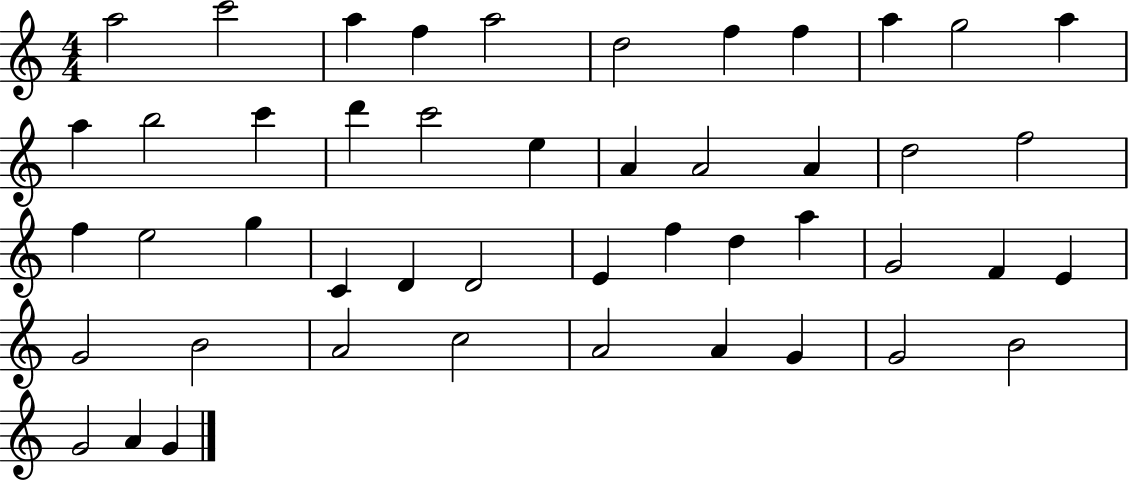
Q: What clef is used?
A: treble